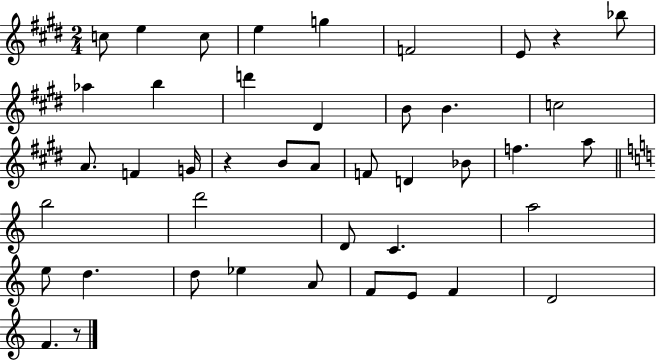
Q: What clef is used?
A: treble